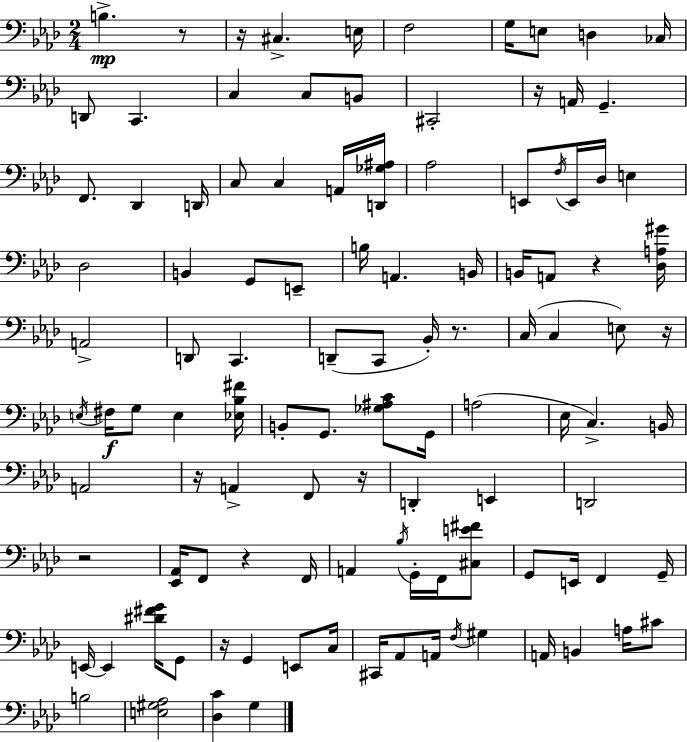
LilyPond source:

{
  \clef bass
  \numericTimeSignature
  \time 2/4
  \key f \minor
  b4.->\mp r8 | r16 cis4.-> e16 | f2 | g16 e8 d4 ces16 | \break d,8 c,4. | c4 c8 b,8 | cis,2-. | r16 a,16 g,4.-- | \break f,8. des,4 d,16 | c8 c4 a,16 <d, ges ais>16 | aes2 | e,8 \acciaccatura { f16 } e,16 des16 e4 | \break des2 | b,4 g,8 e,8-- | b16 a,4. b,16 | b,16 a,8 r4 <des a gis'>16 | \break a,2-> | d,8 c,4. | d,8--( c,8 bes,16-.) r8. | c16( c4 e8) r16 | \break \acciaccatura { e16 } fis16\f g8 e4 <ees bes fis'>16 | b,8-. g,8. <ges ais c'>8 g,16 | a2( | ees16 c4.->) b,16 | \break a,2 | r16 a,4-> f,8 r16 | d,4-. e,4 | d,2 | \break r2 | <ees, aes,>16 f,8 r4 f,16 | a,4 \acciaccatura { bes16 } g,16-. f,16 <cis e' fis'>8 | g,8 e,16 f,4 g,16-- | \break e,16~ e,4 <dis' fis' g'>16 g,8 | r16 g,4 e,8 c16 | cis,16 aes,8 a,16 \acciaccatura { f16 } gis4 | a,16 b,4 a16 cis'8 | \break b2 | <e gis aes>2 | <des c'>4 g4 | \bar "|."
}